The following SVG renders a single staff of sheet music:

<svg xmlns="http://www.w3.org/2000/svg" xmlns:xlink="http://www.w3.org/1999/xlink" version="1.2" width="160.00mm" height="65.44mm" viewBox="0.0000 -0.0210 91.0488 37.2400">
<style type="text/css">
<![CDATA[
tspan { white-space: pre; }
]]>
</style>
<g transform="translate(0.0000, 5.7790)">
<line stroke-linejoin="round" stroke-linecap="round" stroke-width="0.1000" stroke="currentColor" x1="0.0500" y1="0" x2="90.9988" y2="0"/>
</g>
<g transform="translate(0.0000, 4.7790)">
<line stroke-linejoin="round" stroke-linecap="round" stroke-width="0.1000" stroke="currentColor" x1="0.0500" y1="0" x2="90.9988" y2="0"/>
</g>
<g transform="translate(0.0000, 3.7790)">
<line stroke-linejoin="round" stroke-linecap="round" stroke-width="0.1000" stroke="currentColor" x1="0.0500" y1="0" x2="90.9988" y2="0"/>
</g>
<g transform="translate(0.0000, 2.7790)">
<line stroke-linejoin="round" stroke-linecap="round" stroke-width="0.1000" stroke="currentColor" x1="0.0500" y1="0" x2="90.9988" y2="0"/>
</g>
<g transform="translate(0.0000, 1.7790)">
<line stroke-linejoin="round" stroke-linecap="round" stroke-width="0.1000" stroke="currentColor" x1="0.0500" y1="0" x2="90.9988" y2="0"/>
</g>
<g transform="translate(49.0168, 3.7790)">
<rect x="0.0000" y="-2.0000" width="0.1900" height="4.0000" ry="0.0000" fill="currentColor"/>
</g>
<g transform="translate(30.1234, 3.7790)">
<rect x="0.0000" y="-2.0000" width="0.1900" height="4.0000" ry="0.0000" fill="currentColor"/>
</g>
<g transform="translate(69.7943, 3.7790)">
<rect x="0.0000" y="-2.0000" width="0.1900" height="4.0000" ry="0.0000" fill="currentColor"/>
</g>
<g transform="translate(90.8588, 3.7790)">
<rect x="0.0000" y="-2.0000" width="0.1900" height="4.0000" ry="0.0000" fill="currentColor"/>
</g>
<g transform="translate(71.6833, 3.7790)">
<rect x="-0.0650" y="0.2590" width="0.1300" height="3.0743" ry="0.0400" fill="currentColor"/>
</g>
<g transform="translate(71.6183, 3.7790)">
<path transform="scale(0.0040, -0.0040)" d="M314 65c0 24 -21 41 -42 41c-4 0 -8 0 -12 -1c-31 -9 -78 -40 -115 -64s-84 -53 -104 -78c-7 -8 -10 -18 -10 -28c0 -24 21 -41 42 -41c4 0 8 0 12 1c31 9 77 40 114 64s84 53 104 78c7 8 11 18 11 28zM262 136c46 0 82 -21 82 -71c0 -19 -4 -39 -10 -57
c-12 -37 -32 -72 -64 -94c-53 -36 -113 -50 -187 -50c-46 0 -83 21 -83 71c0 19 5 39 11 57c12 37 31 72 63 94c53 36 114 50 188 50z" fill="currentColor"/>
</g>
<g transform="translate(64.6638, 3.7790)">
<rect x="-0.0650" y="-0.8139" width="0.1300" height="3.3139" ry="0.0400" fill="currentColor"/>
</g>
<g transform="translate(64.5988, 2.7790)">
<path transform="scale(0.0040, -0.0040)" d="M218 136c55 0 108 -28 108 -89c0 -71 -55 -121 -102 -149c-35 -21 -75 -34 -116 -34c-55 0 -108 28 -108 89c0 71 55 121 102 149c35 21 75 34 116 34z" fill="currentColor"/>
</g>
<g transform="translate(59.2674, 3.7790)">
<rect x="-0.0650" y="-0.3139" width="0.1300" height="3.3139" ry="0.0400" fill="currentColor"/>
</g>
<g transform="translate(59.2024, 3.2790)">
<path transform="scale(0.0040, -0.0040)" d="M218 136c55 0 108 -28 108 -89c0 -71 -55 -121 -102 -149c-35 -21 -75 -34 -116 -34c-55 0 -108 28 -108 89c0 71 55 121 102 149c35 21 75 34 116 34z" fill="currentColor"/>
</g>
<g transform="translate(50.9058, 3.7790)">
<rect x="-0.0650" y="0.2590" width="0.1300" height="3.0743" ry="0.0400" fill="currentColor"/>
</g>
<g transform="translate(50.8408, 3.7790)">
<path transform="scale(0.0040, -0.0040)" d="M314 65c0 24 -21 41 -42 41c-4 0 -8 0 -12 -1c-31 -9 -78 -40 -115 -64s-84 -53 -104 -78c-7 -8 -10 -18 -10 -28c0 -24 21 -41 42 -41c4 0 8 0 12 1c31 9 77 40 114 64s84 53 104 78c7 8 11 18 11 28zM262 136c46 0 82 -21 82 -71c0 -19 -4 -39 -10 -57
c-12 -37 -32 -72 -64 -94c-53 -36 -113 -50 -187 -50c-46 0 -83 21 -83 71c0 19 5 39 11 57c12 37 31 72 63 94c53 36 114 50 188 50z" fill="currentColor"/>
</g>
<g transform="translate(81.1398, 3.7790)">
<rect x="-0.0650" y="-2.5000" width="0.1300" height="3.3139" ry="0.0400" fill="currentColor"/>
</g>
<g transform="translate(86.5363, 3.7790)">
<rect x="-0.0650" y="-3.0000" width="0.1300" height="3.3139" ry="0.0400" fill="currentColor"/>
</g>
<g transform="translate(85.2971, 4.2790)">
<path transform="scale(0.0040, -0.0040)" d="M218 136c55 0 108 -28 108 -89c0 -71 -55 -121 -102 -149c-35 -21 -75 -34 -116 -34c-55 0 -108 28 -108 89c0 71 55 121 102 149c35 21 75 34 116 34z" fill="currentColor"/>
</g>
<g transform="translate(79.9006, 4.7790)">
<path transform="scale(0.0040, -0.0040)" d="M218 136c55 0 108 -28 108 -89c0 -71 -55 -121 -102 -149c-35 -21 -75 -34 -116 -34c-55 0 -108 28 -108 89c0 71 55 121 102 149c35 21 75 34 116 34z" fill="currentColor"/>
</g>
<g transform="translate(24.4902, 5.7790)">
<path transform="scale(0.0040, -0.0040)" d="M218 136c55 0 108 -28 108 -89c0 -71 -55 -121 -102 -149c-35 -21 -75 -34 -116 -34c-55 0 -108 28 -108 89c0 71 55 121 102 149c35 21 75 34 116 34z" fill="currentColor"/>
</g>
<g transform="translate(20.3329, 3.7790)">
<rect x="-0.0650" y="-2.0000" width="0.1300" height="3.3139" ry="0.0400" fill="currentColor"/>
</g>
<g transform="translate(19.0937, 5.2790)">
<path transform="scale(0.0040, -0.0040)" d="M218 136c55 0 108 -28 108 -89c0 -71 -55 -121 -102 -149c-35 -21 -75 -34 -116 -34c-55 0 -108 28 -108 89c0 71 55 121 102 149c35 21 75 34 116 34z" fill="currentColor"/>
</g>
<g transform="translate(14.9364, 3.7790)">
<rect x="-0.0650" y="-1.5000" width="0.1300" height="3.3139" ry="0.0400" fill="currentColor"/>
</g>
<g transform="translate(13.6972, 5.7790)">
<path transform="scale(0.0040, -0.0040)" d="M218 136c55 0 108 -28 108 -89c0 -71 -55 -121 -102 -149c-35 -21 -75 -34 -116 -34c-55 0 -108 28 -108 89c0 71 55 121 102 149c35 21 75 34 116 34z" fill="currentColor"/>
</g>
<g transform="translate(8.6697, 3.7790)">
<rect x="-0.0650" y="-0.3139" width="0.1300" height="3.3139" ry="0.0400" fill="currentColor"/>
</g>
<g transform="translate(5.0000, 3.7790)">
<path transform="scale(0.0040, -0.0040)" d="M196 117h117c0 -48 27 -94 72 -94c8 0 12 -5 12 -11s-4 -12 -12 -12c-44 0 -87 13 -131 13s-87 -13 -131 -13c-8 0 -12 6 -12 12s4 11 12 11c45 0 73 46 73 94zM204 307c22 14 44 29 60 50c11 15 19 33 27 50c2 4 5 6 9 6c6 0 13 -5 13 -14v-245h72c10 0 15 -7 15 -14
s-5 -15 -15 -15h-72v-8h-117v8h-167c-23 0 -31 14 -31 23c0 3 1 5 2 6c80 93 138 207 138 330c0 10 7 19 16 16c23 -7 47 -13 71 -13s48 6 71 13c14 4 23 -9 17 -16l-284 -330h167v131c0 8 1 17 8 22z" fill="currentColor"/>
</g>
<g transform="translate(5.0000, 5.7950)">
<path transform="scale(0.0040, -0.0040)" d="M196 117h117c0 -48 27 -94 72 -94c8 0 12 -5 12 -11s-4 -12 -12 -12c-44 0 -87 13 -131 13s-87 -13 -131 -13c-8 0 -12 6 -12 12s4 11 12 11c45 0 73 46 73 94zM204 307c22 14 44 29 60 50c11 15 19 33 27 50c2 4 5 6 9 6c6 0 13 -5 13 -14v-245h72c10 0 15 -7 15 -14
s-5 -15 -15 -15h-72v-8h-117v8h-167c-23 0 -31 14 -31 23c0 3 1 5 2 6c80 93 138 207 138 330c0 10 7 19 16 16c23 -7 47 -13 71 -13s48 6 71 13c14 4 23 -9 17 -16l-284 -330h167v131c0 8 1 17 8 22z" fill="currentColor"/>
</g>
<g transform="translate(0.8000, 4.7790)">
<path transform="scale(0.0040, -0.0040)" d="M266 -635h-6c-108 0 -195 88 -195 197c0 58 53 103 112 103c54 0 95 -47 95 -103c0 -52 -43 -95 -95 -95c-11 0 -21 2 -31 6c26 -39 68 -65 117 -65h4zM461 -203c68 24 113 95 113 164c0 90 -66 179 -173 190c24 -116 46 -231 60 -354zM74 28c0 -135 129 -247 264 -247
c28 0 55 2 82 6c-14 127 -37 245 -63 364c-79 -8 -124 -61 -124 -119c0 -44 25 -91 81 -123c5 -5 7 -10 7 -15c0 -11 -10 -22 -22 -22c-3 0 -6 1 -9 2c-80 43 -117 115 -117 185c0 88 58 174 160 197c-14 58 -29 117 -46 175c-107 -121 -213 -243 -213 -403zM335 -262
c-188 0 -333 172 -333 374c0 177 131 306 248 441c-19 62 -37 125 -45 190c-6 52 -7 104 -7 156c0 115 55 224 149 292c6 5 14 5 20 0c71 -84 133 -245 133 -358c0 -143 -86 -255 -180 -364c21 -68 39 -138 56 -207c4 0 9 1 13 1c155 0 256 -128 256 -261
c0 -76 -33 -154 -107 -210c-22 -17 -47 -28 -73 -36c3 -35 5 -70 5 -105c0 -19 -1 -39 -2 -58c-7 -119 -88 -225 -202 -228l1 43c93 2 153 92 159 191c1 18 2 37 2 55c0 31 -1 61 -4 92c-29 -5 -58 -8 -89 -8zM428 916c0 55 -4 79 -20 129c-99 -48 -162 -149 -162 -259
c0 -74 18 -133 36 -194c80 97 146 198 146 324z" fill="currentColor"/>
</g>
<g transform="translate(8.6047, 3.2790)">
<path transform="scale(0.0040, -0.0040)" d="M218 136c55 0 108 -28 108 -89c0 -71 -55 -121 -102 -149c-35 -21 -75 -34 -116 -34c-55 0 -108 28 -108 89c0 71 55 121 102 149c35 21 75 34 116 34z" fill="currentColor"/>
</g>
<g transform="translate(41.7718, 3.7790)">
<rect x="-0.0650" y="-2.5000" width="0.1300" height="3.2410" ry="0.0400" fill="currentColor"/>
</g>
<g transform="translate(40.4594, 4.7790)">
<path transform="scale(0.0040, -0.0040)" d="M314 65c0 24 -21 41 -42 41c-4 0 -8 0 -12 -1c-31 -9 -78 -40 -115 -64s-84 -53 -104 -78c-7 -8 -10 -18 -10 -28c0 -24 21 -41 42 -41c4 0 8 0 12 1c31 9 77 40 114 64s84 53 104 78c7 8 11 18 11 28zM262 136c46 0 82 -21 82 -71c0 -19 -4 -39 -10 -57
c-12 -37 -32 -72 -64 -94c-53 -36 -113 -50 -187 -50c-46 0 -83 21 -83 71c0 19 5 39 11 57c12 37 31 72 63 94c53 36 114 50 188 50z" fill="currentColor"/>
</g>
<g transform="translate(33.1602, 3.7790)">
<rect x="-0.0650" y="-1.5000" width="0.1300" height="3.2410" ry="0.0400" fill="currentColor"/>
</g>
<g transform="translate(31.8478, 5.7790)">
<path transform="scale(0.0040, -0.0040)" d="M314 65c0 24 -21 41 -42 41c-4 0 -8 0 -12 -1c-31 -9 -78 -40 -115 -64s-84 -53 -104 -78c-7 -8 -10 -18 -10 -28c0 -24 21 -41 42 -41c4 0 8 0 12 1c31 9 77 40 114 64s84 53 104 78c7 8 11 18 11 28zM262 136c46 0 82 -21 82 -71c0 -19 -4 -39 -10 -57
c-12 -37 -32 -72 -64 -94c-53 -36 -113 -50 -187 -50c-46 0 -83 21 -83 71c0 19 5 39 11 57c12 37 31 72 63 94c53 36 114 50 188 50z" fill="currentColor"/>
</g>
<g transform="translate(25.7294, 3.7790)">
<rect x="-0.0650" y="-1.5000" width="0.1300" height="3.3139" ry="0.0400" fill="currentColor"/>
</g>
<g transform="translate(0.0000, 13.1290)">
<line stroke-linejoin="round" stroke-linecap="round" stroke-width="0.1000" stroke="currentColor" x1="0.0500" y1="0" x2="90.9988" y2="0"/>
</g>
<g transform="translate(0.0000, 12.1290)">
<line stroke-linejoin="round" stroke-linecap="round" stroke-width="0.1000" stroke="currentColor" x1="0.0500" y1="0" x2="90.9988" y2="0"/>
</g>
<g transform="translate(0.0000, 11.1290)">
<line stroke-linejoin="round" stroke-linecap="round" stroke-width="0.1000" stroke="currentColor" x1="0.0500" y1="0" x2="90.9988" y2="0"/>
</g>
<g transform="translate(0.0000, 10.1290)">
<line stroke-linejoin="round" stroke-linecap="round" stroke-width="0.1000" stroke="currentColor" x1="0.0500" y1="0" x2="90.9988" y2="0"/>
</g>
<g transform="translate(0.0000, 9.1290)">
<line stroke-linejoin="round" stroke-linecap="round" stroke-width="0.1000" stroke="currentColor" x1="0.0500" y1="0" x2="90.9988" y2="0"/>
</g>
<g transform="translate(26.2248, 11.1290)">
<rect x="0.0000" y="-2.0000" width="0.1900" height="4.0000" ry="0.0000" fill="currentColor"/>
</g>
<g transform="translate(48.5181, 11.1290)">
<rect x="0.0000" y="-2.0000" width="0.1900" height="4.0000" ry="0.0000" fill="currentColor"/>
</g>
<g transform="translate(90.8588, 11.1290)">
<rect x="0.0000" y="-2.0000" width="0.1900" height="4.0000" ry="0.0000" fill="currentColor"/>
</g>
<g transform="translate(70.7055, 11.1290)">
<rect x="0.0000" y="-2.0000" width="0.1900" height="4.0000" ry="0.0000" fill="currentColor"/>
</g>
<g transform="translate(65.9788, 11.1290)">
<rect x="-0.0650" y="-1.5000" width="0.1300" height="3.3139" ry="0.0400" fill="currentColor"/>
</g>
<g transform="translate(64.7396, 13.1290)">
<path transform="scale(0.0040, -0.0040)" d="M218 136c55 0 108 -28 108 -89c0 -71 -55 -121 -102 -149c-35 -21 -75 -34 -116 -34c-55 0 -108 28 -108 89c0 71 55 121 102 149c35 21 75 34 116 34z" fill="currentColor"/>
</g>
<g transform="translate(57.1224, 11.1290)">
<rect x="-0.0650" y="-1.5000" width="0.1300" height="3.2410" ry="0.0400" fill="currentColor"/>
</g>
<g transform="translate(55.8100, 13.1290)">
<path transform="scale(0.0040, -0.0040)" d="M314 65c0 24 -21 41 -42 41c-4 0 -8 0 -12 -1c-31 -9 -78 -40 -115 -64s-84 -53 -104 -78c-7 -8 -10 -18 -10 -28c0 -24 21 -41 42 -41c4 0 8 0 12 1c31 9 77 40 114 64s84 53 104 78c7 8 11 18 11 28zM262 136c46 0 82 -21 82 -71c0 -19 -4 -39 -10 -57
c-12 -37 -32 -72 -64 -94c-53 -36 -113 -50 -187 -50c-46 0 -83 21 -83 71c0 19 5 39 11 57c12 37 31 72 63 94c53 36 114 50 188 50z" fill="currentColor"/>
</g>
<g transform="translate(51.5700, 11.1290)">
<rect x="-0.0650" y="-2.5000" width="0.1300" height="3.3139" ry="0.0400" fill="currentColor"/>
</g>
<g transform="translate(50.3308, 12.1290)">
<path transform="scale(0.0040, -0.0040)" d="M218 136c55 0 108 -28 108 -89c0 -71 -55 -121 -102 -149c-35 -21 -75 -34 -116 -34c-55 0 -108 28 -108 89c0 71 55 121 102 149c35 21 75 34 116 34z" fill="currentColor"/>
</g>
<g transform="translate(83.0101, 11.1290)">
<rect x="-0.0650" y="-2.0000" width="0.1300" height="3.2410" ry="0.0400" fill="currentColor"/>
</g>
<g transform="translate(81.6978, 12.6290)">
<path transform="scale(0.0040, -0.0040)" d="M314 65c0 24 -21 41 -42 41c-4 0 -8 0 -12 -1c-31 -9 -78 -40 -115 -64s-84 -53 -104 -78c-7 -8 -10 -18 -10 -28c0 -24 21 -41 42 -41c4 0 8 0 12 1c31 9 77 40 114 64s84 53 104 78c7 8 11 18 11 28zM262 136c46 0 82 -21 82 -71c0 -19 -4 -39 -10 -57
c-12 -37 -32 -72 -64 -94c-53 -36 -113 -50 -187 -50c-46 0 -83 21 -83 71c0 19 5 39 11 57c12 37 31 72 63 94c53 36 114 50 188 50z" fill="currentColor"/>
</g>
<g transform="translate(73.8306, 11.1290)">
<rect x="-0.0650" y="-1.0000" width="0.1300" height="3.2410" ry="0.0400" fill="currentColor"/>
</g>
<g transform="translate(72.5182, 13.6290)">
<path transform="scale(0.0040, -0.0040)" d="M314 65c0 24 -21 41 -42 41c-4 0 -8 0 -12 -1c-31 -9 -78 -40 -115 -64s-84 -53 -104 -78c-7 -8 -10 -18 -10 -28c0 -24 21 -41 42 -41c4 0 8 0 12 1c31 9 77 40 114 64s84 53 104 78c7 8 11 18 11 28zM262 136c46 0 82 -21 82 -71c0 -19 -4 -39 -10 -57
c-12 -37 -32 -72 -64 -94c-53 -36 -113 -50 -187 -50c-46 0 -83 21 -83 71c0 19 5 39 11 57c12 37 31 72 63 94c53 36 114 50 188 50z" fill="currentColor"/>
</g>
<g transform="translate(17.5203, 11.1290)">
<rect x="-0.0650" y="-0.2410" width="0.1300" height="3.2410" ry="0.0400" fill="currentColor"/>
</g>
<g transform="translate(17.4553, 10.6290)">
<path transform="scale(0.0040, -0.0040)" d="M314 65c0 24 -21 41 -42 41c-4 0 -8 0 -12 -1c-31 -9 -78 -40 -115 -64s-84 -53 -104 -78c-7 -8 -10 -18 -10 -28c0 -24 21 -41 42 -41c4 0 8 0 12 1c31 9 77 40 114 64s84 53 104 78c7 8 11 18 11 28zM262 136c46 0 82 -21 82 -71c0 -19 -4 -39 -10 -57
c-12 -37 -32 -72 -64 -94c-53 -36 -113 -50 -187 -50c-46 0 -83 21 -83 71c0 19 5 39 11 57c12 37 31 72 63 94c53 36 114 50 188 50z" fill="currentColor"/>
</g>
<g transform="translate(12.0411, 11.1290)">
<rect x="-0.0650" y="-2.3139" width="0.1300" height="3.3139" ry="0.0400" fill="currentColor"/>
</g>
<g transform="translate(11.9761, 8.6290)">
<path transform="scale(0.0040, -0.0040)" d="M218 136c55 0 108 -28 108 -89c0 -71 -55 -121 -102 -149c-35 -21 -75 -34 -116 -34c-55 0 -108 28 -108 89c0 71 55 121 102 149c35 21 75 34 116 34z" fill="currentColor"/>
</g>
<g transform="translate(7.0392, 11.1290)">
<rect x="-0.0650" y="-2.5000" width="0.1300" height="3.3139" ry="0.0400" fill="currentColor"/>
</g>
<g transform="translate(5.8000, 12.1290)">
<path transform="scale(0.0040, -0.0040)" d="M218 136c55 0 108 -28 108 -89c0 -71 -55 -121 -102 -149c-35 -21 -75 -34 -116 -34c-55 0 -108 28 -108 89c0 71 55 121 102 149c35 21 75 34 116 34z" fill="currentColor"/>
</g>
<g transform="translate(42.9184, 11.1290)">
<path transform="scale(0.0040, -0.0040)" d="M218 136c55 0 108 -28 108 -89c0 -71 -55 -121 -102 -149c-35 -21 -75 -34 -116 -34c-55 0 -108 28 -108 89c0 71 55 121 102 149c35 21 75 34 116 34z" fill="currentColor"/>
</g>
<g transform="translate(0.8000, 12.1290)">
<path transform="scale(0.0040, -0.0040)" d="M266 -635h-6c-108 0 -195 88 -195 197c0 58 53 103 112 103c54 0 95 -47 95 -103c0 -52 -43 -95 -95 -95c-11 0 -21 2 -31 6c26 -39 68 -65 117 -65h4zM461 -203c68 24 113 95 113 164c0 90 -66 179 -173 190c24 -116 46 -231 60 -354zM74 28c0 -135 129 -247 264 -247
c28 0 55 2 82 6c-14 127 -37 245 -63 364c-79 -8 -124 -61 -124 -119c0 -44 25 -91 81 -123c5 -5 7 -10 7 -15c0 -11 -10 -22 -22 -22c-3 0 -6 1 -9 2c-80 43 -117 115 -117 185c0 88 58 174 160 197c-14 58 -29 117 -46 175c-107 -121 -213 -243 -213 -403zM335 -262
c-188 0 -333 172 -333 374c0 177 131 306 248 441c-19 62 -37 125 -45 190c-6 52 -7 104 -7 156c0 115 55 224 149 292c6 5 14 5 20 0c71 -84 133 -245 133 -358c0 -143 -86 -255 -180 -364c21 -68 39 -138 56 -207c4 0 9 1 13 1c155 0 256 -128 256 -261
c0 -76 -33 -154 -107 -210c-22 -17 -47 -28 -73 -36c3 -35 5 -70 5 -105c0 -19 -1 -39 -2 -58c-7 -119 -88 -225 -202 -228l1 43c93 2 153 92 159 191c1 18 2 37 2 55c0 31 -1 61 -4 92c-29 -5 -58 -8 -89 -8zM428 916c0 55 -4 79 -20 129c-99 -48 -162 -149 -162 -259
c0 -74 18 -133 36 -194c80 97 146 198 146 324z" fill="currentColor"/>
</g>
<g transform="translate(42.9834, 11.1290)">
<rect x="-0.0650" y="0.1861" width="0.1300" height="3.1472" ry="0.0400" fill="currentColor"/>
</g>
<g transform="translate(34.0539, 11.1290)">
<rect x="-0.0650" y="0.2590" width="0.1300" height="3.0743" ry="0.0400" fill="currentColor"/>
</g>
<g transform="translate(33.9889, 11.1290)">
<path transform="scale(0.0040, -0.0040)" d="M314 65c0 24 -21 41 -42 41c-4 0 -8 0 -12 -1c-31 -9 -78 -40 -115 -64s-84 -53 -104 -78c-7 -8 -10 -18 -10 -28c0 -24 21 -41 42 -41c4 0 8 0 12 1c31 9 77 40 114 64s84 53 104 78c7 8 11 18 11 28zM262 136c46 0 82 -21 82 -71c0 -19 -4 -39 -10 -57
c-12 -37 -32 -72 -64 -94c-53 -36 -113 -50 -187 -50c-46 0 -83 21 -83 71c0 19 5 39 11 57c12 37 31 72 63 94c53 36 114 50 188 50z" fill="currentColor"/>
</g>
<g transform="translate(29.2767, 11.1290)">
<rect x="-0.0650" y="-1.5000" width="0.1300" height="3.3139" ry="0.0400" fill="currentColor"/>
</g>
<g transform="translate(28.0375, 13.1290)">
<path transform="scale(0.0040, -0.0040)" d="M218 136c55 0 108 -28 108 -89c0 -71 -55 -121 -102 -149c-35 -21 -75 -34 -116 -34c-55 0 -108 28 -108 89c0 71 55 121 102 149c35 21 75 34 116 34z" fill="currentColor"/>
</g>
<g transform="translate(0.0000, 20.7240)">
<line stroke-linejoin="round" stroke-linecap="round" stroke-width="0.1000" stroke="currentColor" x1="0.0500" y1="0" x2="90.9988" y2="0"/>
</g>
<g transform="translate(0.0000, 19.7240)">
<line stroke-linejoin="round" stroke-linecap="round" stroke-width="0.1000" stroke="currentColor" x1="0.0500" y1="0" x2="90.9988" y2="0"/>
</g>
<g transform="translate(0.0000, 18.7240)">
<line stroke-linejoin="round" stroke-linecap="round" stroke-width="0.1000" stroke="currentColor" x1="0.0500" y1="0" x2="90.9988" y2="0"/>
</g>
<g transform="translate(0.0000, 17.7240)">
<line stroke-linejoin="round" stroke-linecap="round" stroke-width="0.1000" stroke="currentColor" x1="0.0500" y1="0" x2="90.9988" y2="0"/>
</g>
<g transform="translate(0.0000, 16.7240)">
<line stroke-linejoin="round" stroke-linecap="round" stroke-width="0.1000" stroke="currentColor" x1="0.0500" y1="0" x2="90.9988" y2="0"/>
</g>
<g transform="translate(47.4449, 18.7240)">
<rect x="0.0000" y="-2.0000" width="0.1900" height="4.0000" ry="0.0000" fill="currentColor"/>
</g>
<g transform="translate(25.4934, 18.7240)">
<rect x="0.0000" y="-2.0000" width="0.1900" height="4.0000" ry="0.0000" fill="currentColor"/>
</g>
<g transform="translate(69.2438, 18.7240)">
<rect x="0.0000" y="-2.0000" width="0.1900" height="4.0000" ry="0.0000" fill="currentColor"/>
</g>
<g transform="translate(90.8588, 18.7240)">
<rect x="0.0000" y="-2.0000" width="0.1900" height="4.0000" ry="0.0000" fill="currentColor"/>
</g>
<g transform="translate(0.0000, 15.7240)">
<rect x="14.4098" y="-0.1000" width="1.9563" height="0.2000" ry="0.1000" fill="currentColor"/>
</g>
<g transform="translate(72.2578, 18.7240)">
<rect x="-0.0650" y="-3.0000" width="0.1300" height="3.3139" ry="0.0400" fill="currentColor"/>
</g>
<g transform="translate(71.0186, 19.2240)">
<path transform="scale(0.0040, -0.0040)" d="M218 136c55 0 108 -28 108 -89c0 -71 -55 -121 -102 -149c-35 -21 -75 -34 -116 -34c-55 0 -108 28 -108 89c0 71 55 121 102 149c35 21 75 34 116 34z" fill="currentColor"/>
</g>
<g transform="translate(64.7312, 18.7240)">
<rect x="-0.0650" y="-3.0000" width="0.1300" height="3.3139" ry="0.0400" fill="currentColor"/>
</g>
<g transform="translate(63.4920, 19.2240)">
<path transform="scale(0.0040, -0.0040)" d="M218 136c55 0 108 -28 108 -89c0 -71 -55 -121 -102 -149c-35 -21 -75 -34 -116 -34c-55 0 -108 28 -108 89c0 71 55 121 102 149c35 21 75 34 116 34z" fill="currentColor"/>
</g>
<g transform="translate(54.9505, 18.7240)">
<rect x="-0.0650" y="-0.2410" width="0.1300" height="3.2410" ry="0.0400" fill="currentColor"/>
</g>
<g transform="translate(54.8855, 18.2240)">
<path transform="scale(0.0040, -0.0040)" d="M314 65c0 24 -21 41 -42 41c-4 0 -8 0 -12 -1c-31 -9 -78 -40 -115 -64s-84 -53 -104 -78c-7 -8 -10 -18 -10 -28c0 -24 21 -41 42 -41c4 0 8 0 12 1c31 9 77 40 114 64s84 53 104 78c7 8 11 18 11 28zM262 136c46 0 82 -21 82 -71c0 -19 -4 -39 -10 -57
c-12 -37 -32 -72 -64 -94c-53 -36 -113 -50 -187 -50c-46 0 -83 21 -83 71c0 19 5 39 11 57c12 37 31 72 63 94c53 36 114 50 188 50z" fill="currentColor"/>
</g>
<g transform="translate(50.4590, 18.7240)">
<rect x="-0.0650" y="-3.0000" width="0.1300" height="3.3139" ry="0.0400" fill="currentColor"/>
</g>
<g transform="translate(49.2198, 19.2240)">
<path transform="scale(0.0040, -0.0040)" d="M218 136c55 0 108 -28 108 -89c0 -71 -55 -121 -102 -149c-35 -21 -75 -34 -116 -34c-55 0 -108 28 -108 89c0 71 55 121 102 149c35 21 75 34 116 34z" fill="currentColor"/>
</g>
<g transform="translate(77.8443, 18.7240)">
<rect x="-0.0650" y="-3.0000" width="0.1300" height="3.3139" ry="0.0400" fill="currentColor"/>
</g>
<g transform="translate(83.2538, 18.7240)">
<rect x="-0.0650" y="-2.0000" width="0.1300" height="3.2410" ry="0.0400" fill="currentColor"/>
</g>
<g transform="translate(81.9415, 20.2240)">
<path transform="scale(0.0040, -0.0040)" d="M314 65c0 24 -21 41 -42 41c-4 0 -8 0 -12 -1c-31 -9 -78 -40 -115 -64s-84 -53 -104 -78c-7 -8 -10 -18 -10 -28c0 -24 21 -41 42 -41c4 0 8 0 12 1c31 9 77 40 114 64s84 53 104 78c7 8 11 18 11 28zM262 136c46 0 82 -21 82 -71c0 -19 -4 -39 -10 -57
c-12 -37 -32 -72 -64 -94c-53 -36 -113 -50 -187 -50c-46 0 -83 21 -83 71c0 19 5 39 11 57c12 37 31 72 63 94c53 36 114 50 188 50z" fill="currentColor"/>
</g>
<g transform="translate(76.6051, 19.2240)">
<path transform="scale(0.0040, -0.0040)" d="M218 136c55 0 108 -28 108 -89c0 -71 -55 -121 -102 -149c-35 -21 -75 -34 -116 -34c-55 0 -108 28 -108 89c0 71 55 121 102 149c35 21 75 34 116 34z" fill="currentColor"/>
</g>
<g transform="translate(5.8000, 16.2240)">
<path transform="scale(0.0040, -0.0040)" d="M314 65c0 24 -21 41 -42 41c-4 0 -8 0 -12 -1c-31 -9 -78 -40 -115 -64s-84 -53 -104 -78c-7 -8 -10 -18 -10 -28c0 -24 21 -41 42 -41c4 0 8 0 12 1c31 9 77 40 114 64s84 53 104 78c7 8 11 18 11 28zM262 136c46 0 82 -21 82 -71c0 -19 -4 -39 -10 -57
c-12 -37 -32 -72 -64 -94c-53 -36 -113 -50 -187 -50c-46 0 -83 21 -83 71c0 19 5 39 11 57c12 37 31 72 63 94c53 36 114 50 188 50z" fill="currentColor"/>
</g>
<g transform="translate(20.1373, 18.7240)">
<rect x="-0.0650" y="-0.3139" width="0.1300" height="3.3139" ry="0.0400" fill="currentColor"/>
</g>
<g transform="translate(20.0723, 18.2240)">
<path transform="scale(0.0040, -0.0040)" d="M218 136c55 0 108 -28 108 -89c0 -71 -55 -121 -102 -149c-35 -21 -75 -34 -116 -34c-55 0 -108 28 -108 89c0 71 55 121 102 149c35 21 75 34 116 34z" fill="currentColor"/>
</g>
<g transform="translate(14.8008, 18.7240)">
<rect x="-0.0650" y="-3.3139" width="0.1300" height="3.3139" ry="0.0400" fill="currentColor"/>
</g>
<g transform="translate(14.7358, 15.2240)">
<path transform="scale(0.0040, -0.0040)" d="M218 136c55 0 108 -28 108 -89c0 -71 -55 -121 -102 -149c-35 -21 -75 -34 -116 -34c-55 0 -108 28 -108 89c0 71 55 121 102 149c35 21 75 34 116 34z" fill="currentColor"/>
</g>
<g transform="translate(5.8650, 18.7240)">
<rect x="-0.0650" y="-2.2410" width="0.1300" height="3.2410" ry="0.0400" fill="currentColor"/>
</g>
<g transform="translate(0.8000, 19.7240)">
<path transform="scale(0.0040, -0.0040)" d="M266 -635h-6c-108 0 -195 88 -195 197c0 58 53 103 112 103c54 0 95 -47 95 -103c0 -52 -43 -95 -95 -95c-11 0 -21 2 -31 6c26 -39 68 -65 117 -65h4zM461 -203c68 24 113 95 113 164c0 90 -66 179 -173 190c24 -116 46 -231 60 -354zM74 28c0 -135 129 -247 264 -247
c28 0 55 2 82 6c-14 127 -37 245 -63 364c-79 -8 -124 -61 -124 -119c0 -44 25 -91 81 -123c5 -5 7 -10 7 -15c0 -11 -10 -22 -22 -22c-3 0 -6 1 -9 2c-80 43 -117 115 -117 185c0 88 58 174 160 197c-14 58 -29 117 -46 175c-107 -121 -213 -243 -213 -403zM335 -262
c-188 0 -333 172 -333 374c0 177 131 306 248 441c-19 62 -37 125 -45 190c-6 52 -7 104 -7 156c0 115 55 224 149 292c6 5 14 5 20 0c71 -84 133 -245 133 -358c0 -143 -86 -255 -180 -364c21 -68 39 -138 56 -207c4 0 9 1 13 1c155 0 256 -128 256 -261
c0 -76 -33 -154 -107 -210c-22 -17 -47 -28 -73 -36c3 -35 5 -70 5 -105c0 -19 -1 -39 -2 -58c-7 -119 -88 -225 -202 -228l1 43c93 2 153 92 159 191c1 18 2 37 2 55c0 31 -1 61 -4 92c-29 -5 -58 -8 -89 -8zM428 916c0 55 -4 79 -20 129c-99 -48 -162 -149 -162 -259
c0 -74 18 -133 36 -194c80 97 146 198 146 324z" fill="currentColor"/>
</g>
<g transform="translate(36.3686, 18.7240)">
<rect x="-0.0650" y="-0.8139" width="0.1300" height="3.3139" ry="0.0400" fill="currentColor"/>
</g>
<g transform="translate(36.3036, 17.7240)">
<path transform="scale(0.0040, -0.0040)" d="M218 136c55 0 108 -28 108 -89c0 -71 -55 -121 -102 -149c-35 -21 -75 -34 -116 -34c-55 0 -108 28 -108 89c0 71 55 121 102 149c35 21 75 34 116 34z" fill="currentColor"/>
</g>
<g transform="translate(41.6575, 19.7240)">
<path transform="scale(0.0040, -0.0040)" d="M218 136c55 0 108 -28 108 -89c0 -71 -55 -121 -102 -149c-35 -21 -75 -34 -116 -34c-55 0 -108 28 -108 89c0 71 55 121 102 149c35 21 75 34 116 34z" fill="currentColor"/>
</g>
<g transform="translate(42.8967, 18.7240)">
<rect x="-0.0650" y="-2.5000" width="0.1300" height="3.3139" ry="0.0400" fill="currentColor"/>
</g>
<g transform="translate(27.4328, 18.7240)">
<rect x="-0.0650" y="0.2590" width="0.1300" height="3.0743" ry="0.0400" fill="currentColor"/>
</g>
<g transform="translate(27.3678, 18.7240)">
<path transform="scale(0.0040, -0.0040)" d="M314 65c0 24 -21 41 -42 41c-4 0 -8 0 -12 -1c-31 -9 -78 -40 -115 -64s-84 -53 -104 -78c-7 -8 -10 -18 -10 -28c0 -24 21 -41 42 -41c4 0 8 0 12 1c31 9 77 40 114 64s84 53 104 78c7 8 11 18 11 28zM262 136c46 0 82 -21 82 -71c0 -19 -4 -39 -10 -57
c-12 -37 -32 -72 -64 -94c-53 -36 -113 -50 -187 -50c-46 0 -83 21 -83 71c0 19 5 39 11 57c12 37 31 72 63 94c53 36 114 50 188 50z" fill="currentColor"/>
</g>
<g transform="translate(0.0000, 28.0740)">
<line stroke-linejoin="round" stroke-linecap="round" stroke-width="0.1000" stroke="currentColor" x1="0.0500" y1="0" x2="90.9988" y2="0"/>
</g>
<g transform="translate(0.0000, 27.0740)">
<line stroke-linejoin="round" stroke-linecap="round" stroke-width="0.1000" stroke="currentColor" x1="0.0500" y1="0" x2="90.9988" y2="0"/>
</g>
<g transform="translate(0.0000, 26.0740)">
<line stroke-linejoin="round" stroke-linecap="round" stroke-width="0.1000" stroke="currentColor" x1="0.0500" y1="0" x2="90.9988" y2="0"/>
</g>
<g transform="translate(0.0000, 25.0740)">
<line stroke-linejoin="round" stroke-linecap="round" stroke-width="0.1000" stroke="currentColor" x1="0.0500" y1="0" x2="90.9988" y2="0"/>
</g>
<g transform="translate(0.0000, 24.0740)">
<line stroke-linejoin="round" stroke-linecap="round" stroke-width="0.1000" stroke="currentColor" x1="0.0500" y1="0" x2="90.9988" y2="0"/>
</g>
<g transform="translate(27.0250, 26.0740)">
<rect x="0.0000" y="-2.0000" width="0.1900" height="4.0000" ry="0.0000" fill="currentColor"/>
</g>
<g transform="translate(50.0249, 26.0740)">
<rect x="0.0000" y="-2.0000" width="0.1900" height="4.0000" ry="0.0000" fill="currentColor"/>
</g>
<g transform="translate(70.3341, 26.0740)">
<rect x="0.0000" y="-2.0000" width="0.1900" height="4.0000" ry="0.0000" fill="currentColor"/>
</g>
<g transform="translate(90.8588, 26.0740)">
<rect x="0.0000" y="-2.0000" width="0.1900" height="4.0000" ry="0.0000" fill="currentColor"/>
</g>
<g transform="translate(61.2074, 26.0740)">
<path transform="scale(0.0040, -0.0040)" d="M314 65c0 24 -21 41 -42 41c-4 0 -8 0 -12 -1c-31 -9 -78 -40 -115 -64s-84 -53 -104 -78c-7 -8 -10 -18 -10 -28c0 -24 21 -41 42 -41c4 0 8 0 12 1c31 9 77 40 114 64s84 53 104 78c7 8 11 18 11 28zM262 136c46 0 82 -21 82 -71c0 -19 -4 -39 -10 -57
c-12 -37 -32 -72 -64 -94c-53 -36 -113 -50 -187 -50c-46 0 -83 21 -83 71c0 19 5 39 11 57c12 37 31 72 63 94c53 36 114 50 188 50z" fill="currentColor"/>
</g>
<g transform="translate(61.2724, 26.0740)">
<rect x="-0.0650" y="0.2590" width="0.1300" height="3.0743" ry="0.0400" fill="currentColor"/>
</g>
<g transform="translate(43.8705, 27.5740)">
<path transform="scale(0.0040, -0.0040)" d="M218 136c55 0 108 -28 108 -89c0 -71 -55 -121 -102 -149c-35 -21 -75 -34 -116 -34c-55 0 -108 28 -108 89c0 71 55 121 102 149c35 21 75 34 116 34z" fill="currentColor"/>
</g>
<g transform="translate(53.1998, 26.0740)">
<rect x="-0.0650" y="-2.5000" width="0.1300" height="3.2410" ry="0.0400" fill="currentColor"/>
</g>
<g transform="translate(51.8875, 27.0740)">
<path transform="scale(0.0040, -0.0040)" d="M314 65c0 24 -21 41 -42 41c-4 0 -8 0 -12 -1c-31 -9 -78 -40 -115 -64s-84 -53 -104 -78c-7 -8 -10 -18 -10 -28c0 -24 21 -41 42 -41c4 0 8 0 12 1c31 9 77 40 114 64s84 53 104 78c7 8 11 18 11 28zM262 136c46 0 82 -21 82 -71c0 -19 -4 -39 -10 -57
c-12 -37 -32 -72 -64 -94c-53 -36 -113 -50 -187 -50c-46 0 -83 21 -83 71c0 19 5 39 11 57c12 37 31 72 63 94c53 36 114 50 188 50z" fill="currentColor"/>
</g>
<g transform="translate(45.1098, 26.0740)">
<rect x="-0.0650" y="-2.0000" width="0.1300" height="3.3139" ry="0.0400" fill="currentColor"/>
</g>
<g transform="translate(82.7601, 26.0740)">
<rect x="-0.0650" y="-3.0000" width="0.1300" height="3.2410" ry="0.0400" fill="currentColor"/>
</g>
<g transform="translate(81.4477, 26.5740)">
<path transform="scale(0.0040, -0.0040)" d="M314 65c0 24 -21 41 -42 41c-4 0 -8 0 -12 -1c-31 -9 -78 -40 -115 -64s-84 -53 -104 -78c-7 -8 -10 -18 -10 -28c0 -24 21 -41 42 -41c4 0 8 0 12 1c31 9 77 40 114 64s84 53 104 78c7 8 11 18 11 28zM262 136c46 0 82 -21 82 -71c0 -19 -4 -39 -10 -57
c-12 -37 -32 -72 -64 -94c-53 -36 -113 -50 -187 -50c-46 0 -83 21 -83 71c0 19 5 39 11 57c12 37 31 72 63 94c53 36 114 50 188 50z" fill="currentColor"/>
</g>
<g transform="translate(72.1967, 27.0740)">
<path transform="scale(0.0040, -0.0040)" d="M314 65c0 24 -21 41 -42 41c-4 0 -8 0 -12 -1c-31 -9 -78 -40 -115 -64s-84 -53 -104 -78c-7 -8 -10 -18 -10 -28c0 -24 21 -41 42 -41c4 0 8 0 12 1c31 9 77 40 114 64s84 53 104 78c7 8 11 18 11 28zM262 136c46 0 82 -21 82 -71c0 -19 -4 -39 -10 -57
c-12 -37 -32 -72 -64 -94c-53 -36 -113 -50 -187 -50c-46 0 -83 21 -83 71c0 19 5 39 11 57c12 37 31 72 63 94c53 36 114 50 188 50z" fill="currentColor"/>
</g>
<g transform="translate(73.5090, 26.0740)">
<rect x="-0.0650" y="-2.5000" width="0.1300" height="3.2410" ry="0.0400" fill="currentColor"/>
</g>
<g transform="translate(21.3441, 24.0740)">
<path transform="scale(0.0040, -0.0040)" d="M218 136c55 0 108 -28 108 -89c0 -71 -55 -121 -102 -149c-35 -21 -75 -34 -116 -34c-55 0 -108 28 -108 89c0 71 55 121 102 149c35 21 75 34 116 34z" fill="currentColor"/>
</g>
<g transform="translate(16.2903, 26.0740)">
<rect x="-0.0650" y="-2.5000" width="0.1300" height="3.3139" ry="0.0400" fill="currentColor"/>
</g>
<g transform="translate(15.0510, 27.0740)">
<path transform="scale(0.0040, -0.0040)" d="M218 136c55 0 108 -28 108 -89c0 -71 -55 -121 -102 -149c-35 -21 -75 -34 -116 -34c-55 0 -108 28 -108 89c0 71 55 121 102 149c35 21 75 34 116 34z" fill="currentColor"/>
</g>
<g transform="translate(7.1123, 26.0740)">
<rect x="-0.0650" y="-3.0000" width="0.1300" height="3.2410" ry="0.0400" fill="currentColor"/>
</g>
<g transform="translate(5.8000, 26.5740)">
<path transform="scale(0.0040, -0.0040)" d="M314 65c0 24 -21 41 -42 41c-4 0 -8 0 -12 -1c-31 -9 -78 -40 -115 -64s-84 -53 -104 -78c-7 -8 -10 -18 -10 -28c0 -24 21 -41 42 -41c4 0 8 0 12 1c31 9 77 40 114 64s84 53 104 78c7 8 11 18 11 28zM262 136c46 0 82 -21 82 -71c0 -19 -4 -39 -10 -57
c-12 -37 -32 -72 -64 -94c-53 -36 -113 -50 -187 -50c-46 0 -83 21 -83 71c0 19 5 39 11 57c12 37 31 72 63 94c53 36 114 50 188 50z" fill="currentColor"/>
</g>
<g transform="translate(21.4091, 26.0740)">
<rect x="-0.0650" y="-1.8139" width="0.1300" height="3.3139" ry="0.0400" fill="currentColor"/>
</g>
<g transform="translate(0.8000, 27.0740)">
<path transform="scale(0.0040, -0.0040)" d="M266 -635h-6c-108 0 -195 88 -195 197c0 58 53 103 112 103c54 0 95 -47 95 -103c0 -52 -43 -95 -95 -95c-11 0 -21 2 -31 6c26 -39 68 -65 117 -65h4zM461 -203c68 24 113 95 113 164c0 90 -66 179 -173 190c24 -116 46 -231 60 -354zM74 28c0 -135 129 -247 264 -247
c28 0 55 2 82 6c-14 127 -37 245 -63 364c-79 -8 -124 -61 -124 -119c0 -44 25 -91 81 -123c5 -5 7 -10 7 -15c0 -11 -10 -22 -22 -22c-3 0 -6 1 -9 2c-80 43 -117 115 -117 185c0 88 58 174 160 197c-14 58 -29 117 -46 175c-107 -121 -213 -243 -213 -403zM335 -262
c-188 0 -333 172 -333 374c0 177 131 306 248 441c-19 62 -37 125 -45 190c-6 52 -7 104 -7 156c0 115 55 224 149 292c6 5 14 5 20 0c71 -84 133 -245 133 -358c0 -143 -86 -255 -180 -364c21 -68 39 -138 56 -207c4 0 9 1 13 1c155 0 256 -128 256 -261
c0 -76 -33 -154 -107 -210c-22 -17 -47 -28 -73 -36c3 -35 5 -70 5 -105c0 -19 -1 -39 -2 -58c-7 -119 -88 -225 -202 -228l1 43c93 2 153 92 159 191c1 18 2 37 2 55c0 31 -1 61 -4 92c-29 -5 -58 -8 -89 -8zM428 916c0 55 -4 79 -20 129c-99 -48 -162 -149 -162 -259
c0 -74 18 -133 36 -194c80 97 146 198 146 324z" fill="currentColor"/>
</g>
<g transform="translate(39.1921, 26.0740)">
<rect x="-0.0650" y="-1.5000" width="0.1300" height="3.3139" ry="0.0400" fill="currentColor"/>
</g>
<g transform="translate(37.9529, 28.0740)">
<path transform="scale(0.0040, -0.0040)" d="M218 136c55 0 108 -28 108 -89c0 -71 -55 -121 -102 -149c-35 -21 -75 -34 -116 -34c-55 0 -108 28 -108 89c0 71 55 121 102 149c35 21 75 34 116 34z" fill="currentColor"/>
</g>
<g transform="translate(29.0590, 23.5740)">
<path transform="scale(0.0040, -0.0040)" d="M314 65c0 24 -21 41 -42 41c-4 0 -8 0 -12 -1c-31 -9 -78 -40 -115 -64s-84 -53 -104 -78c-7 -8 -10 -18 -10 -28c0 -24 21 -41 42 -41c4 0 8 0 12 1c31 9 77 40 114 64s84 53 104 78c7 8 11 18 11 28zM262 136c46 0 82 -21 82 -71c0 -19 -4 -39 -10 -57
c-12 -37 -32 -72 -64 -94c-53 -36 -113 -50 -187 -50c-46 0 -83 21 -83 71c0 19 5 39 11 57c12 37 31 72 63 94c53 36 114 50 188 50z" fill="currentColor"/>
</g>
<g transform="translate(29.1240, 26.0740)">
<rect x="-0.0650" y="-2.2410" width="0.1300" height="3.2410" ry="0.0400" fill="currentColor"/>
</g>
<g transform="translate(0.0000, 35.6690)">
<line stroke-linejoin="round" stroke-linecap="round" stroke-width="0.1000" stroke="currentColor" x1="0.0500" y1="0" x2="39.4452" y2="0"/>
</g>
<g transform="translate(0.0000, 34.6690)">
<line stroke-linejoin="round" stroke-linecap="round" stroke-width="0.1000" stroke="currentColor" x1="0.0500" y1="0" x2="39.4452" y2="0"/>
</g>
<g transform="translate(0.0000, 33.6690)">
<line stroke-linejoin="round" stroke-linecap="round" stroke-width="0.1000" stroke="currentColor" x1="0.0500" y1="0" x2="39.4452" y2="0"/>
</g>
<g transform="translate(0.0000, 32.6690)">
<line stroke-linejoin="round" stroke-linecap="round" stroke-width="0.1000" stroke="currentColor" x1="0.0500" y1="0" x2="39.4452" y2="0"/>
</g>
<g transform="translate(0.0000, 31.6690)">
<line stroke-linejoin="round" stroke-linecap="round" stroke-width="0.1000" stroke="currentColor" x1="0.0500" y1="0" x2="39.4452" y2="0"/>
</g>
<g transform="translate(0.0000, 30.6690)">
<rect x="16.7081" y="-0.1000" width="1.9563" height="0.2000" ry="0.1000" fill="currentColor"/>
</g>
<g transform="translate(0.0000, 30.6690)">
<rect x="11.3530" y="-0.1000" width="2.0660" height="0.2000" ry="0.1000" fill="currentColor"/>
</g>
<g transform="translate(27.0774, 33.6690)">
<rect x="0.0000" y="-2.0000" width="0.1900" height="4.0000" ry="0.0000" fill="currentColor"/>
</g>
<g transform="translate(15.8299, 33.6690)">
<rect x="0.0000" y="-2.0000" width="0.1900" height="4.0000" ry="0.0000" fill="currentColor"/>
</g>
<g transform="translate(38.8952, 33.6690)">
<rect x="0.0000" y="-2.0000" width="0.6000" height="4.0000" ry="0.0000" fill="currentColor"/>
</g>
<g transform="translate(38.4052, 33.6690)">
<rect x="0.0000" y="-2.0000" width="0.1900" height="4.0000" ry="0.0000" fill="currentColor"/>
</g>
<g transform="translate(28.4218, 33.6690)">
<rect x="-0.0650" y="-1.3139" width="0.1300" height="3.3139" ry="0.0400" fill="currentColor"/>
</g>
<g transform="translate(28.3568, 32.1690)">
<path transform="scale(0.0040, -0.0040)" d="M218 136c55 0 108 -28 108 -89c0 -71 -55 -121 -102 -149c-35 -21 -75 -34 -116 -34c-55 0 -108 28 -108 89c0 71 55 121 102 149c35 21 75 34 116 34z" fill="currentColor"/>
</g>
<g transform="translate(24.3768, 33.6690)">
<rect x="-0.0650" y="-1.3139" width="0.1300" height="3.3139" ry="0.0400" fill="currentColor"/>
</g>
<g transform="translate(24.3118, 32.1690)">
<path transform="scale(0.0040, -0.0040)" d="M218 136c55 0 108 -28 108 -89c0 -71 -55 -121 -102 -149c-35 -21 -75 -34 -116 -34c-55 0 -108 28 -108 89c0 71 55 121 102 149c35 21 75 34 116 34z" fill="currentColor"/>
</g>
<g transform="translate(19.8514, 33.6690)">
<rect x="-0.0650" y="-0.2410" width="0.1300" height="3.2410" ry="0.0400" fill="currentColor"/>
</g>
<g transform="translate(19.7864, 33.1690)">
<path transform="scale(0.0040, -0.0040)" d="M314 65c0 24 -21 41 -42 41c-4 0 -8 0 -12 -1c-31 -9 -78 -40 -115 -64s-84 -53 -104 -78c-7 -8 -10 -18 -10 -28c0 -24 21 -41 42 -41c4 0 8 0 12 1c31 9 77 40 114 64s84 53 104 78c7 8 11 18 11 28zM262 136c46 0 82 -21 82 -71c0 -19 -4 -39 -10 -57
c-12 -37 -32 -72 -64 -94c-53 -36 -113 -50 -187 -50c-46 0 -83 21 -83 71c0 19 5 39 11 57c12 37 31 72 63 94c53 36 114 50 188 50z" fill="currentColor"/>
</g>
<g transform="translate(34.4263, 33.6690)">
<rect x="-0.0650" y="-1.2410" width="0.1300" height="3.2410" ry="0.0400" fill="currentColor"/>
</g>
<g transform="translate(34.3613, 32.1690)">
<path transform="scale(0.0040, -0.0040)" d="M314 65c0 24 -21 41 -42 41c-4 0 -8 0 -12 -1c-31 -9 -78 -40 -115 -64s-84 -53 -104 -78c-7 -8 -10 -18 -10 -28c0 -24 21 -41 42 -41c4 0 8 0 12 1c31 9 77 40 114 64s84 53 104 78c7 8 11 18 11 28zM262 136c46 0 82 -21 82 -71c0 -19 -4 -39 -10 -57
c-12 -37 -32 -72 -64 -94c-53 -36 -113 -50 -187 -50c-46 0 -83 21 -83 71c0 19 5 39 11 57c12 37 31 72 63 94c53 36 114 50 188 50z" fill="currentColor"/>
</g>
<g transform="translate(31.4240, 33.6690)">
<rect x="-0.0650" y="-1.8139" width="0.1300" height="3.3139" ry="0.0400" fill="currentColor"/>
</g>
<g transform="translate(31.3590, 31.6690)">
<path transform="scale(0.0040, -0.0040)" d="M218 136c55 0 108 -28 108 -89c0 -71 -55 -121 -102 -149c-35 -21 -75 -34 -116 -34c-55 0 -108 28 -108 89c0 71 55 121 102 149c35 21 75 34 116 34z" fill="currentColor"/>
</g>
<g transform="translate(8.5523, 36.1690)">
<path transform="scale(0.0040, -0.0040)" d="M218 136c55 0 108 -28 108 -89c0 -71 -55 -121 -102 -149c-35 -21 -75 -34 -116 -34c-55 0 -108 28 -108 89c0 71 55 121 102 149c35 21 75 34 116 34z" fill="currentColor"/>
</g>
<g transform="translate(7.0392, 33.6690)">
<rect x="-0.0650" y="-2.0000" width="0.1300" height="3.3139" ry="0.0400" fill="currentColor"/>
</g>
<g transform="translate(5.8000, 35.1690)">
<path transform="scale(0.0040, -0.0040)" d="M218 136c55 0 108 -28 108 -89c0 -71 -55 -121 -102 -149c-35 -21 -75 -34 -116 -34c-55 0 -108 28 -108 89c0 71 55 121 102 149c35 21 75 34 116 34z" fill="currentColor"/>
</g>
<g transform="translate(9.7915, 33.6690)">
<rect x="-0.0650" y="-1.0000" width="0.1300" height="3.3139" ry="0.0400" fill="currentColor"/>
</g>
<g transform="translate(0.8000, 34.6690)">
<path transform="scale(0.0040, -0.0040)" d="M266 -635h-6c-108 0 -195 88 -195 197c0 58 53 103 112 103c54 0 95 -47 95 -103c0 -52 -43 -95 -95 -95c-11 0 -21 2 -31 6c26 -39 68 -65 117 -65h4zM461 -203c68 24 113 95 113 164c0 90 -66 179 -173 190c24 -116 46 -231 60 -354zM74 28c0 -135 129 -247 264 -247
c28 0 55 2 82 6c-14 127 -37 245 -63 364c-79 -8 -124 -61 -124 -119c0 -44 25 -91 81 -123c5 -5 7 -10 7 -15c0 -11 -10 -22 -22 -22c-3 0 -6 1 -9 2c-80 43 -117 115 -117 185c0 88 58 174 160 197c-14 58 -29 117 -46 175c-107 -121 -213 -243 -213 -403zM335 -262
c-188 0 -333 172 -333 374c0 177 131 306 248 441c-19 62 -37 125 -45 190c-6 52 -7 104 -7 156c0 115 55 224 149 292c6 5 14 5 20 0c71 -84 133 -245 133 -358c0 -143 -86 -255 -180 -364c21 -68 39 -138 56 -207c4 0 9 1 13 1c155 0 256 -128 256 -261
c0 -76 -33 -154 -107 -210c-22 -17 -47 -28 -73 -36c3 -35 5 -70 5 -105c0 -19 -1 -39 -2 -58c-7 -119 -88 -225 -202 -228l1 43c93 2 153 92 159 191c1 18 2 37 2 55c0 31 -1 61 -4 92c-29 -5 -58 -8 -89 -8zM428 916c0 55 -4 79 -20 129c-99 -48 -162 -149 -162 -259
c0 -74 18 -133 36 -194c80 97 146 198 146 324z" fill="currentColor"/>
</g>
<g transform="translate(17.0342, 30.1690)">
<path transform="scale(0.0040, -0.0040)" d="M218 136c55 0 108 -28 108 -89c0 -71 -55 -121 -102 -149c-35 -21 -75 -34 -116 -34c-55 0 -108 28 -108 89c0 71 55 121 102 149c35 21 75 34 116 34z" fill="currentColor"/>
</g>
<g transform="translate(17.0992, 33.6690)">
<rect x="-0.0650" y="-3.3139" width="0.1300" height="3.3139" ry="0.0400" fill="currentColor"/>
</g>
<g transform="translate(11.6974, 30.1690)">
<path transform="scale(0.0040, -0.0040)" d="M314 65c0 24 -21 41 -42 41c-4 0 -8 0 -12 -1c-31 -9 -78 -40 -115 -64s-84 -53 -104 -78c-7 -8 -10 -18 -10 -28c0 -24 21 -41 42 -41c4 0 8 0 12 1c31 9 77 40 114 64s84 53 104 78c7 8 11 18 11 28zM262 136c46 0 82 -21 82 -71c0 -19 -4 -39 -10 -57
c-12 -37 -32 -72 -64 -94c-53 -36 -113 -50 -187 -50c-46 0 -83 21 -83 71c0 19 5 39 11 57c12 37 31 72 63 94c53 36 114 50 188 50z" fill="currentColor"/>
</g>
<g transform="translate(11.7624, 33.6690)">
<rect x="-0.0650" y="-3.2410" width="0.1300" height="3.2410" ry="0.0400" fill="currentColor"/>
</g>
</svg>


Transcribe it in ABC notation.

X:1
T:
M:4/4
L:1/8
K:C
c2 E2 F2 E2 | E4 G4 | B4 c2 d2 | B4 G2 A2 |
G2 g2 c4 | E2 B4 B2 | G2 E4 E2 | D4 F4 |
g4 b2 c2 | B4 d2 G2 | A2 c4 A2 | A2 A2 F4 |
A4 G2 f2 | g4 E2 F2 | G4 B4 | G4 A4 |
F2 D2 b4 | b2 c4 e2 | e2 f2 e4 |]